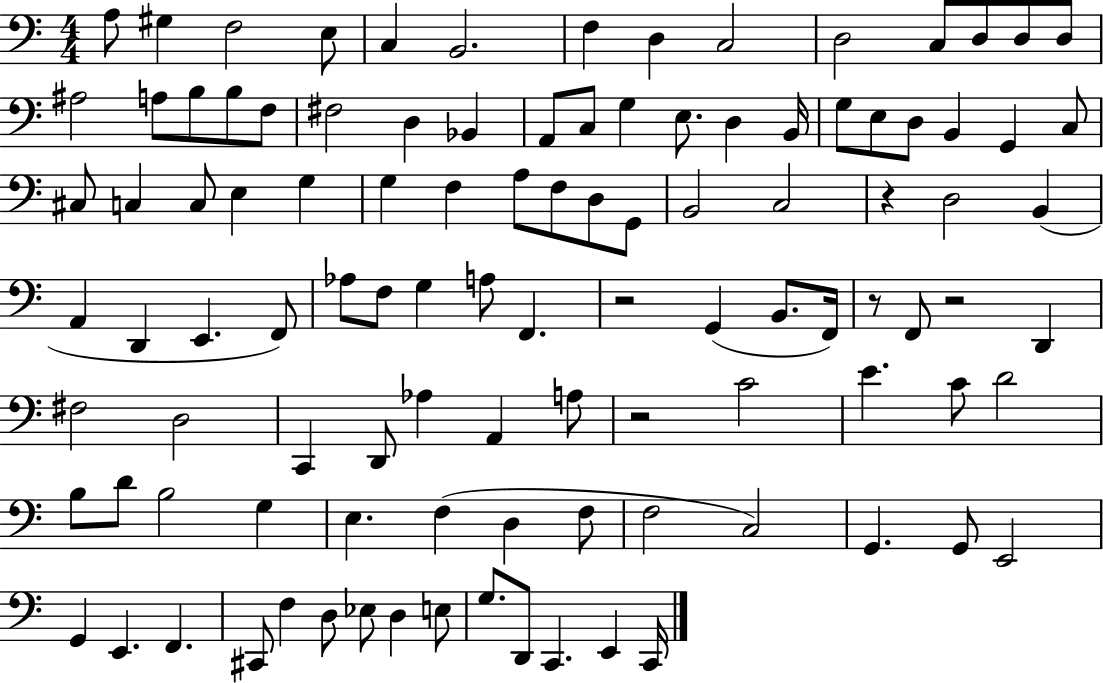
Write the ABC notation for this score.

X:1
T:
M:4/4
L:1/8
K:C clef=bass
A, ^G,2 F,4 E, | C,2 B,,6 | F,2 D,2 C,4 | D,4 C, D, D, D, |
^A,4 =A, B, B, F, | ^F,4 D,2 _B,,2 | A,, C, G,2 E,3/2 D,2 B,,/2 | G, E, D, B,,2 G,,2 C, |
^C, =C,2 =C, E,2 G,2 | G,2 F,2 A, F, D, G,, | B,,4 C,4 | z2 D,4 (B,,2 |
A,,2 D,,2 E,,3 F,,) | _A, F, G,2 =A, F,,3 | z4 (G,,2 B,,3/2 F,,/2) | z F,, z4 D,,2 |
^F,4 D,4 | C,,2 D,, _A,2 =A,,2 =A, | z4 C4 | E3 C D4 |
B, D B,4 G,2 | E,3 (F,2 D,2 F, | F,4 C,4) | G,,3 G,, E,,4 |
G,,2 E,,3 F,,3 | ^C,, F,2 D, _E, D,2 =E, | G,3/2 D,, C,,3 E,,2 C,,/2 |]